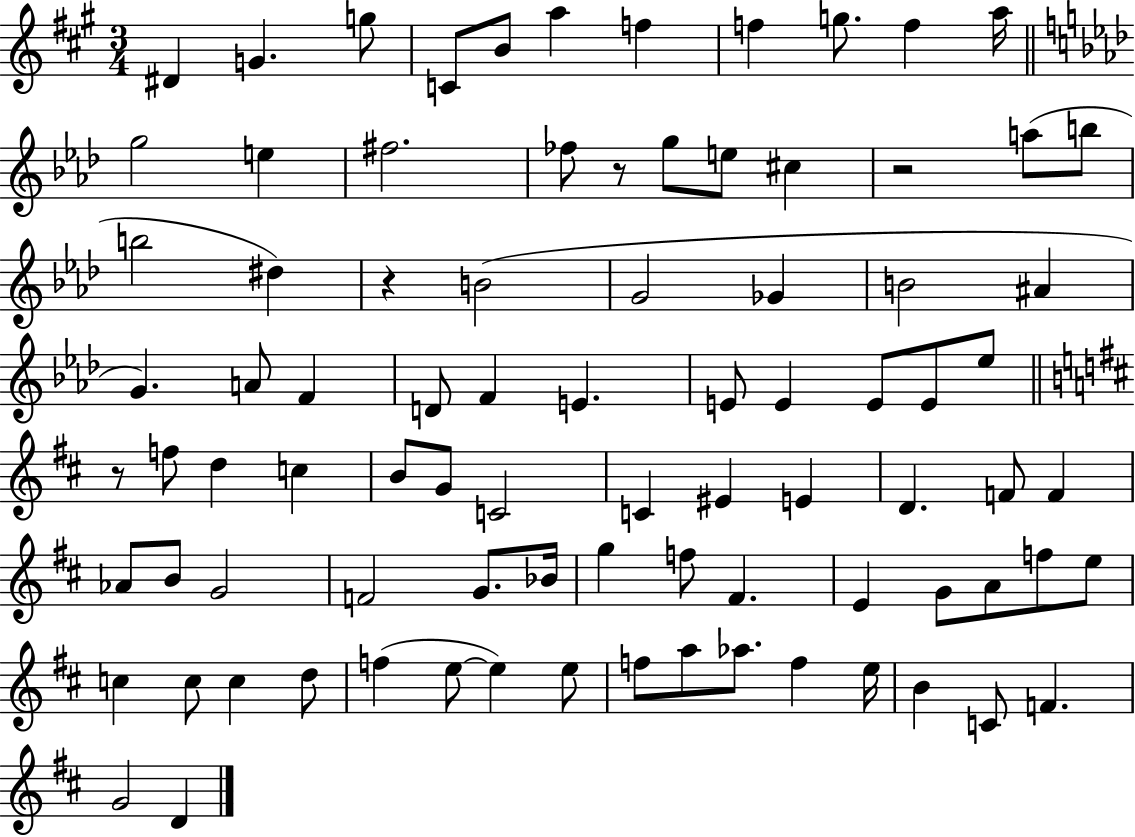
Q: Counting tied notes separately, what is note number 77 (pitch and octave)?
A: E5